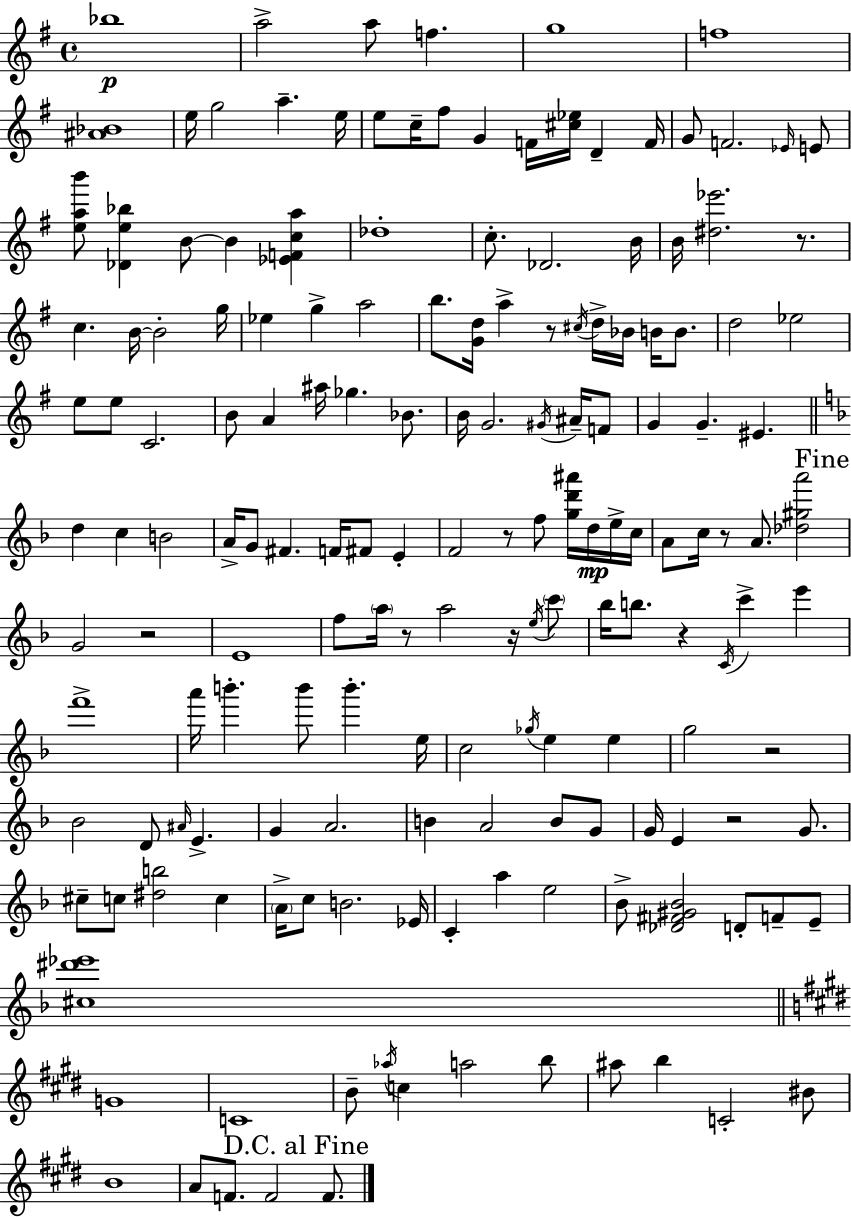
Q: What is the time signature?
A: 4/4